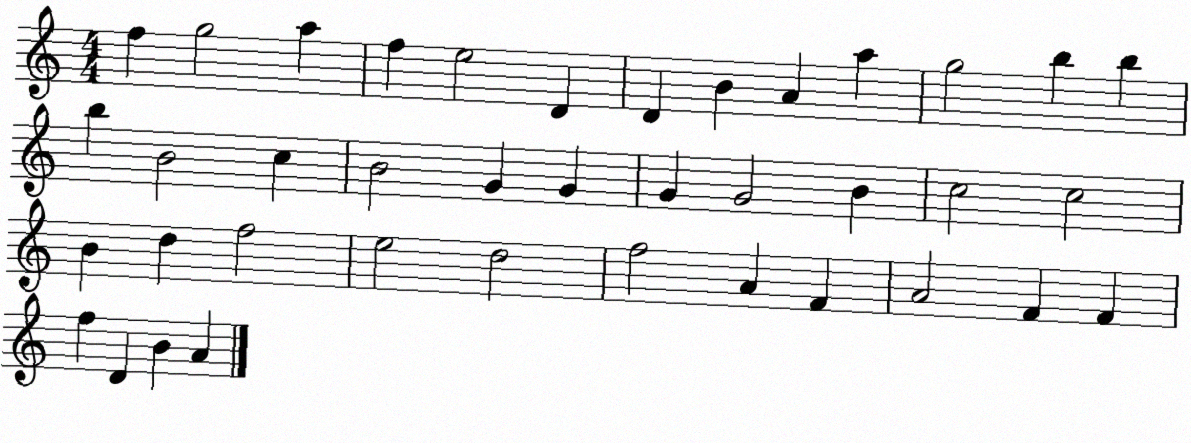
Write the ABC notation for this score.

X:1
T:
M:4/4
L:1/8
K:C
f2 g4 a2 | f2 e4 D2 | D2 B2 A2 a2 | g4 b2 b2 |
b2 B4 c2 | B4 G2 G2 | G2 G4 B2 | c4 c4 |
B2 d2 f4 | e4 d4 | f4 A2 F2 | A4 F2 F2 |
f2 D2 B2 A2 |]